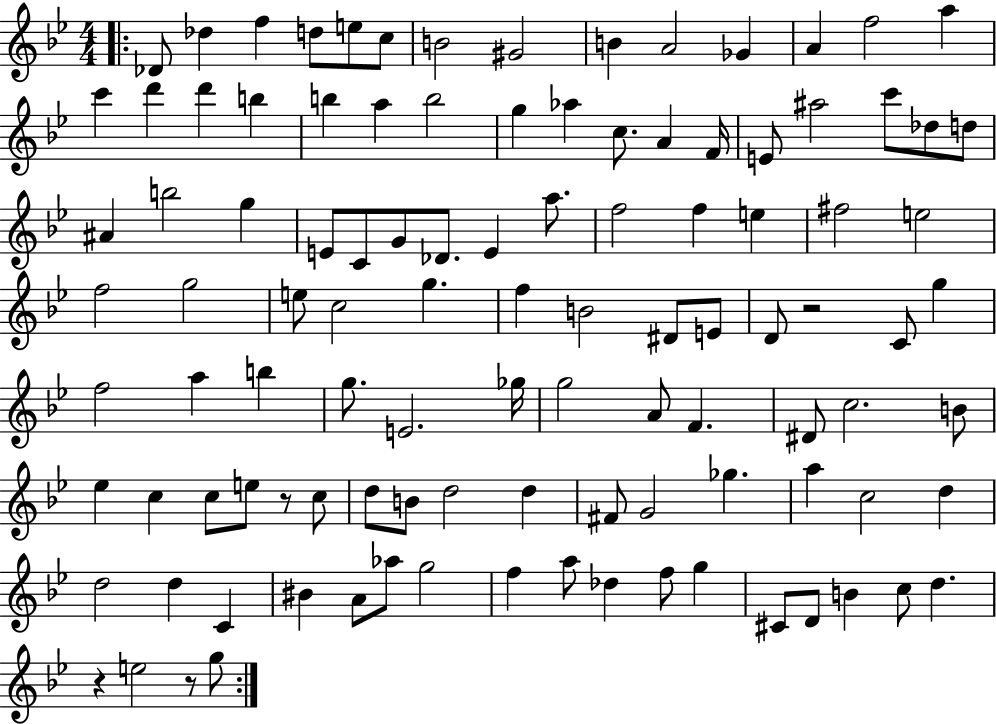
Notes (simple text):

Db4/e Db5/q F5/q D5/e E5/e C5/e B4/h G#4/h B4/q A4/h Gb4/q A4/q F5/h A5/q C6/q D6/q D6/q B5/q B5/q A5/q B5/h G5/q Ab5/q C5/e. A4/q F4/s E4/e A#5/h C6/e Db5/e D5/e A#4/q B5/h G5/q E4/e C4/e G4/e Db4/e. E4/q A5/e. F5/h F5/q E5/q F#5/h E5/h F5/h G5/h E5/e C5/h G5/q. F5/q B4/h D#4/e E4/e D4/e R/h C4/e G5/q F5/h A5/q B5/q G5/e. E4/h. Gb5/s G5/h A4/e F4/q. D#4/e C5/h. B4/e Eb5/q C5/q C5/e E5/e R/e C5/e D5/e B4/e D5/h D5/q F#4/e G4/h Gb5/q. A5/q C5/h D5/q D5/h D5/q C4/q B#4/q A4/e Ab5/e G5/h F5/q A5/e Db5/q F5/e G5/q C#4/e D4/e B4/q C5/e D5/q. R/q E5/h R/e G5/e